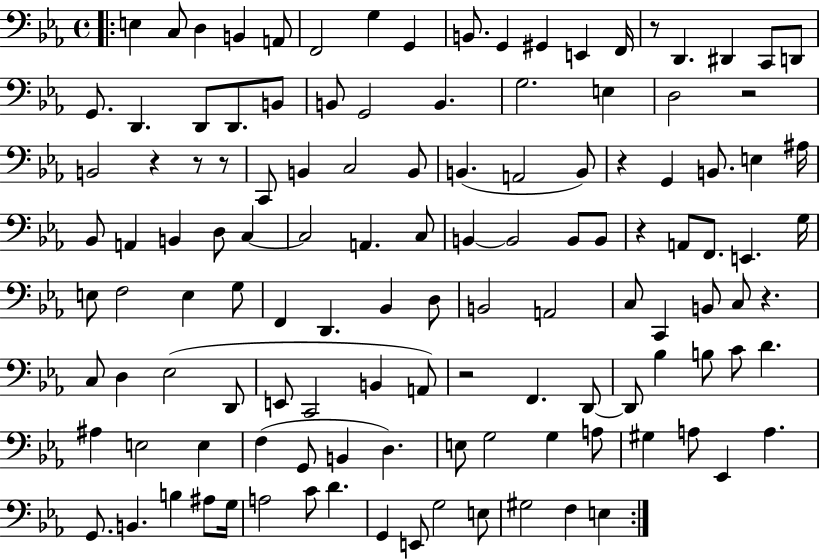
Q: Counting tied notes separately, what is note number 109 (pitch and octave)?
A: G2